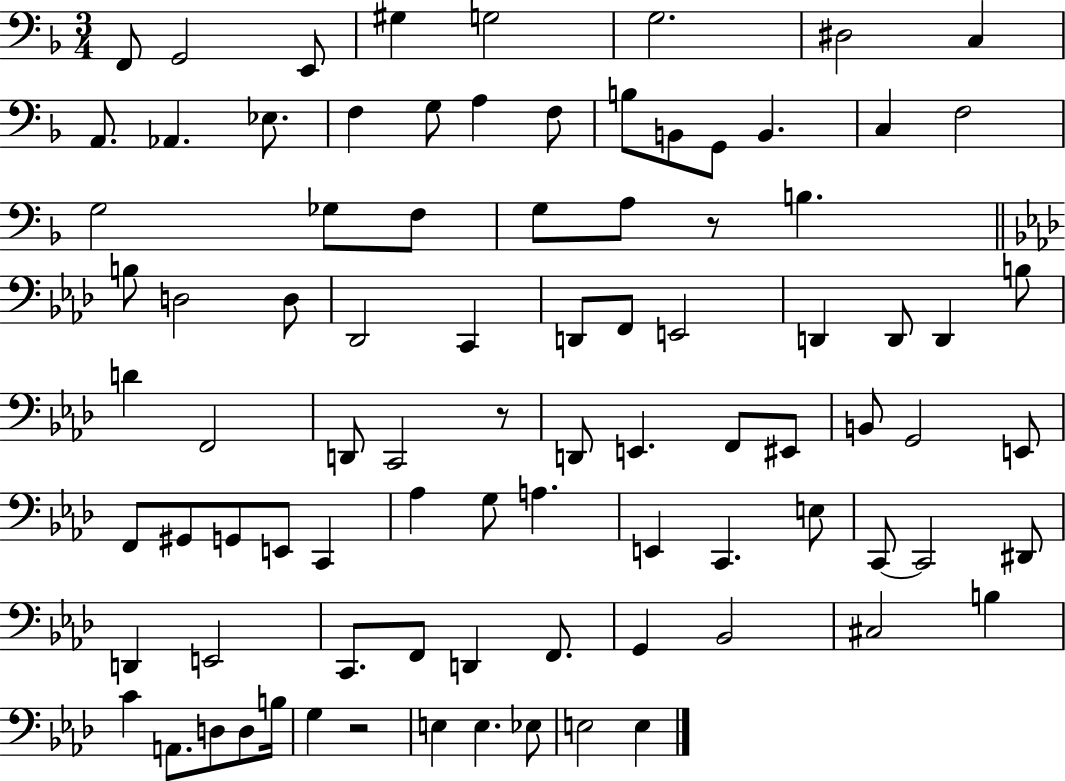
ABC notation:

X:1
T:
M:3/4
L:1/8
K:F clef=bass
F,, G,,4 E,, | ^G,2 =G,4 | G,6 | ^D,4 C,2 |
A,,3/2 _A,,3 _E,3/2 | F,2 G, A,2 F, | =B, =B,, G,, =B,,3 | C,2 F,4 |
G,4 _G, F, | G, A, z =B,3 ||
K:Ab clef=bass
=B, =D,4 =D, | D,,4 C,,2 | =D,, F,, =E,,4 | =D,,2 =D,, =D,,2 =B, |
=D2 F,,4 | =D,, C,,4 z | =D,, =E,,3 F,, ^E,, | =B,, G,,4 =E,, |
F,, ^G,, =G,, =E,, C,,2 | A,2 G, =A,3 | =E,,2 C,,3 =E, | C,,- C,,4 ^D,, |
=D,,2 =E,,4 | C,,3/2 F,, =D,,2 F,,3/2 | G,,2 B,,4 | ^C,4 =B,2 |
C2 =A,,3/2 =D, =D, =B,/2 | G,2 z4 | =E,2 =E,3 _E, | =E,4 =E,2 |]